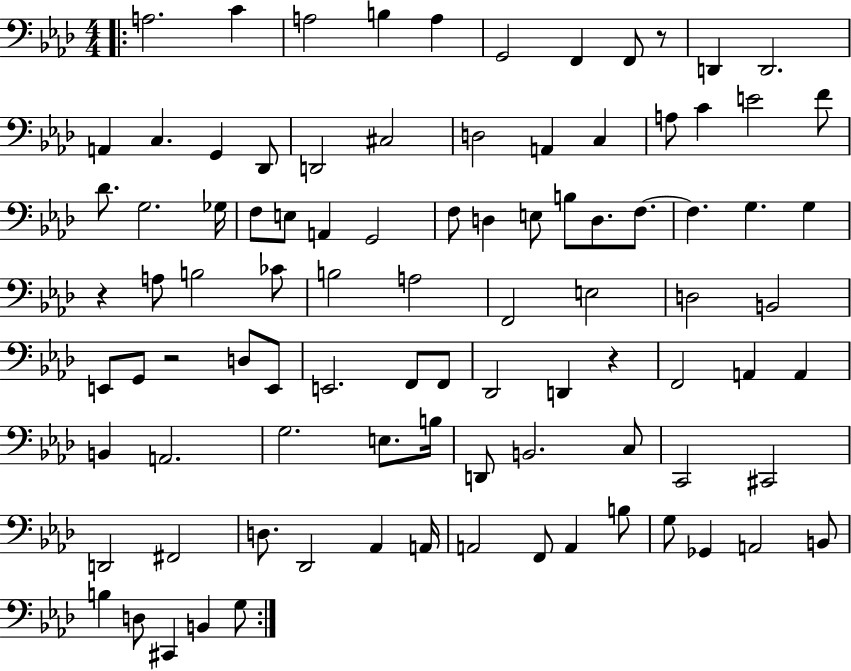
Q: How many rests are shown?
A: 4